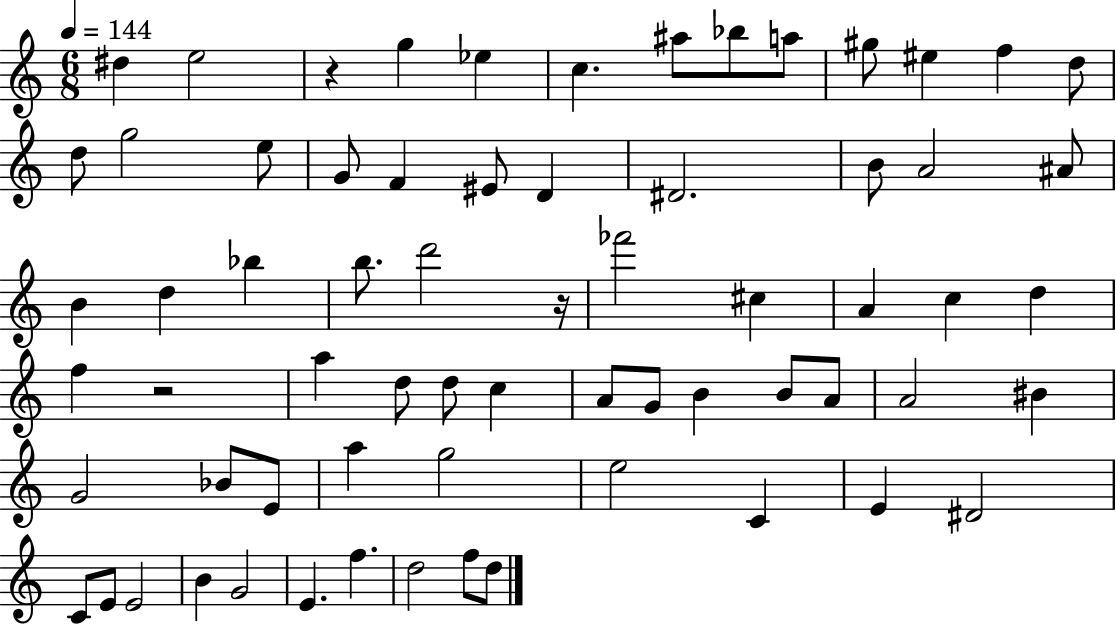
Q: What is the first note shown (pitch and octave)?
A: D#5